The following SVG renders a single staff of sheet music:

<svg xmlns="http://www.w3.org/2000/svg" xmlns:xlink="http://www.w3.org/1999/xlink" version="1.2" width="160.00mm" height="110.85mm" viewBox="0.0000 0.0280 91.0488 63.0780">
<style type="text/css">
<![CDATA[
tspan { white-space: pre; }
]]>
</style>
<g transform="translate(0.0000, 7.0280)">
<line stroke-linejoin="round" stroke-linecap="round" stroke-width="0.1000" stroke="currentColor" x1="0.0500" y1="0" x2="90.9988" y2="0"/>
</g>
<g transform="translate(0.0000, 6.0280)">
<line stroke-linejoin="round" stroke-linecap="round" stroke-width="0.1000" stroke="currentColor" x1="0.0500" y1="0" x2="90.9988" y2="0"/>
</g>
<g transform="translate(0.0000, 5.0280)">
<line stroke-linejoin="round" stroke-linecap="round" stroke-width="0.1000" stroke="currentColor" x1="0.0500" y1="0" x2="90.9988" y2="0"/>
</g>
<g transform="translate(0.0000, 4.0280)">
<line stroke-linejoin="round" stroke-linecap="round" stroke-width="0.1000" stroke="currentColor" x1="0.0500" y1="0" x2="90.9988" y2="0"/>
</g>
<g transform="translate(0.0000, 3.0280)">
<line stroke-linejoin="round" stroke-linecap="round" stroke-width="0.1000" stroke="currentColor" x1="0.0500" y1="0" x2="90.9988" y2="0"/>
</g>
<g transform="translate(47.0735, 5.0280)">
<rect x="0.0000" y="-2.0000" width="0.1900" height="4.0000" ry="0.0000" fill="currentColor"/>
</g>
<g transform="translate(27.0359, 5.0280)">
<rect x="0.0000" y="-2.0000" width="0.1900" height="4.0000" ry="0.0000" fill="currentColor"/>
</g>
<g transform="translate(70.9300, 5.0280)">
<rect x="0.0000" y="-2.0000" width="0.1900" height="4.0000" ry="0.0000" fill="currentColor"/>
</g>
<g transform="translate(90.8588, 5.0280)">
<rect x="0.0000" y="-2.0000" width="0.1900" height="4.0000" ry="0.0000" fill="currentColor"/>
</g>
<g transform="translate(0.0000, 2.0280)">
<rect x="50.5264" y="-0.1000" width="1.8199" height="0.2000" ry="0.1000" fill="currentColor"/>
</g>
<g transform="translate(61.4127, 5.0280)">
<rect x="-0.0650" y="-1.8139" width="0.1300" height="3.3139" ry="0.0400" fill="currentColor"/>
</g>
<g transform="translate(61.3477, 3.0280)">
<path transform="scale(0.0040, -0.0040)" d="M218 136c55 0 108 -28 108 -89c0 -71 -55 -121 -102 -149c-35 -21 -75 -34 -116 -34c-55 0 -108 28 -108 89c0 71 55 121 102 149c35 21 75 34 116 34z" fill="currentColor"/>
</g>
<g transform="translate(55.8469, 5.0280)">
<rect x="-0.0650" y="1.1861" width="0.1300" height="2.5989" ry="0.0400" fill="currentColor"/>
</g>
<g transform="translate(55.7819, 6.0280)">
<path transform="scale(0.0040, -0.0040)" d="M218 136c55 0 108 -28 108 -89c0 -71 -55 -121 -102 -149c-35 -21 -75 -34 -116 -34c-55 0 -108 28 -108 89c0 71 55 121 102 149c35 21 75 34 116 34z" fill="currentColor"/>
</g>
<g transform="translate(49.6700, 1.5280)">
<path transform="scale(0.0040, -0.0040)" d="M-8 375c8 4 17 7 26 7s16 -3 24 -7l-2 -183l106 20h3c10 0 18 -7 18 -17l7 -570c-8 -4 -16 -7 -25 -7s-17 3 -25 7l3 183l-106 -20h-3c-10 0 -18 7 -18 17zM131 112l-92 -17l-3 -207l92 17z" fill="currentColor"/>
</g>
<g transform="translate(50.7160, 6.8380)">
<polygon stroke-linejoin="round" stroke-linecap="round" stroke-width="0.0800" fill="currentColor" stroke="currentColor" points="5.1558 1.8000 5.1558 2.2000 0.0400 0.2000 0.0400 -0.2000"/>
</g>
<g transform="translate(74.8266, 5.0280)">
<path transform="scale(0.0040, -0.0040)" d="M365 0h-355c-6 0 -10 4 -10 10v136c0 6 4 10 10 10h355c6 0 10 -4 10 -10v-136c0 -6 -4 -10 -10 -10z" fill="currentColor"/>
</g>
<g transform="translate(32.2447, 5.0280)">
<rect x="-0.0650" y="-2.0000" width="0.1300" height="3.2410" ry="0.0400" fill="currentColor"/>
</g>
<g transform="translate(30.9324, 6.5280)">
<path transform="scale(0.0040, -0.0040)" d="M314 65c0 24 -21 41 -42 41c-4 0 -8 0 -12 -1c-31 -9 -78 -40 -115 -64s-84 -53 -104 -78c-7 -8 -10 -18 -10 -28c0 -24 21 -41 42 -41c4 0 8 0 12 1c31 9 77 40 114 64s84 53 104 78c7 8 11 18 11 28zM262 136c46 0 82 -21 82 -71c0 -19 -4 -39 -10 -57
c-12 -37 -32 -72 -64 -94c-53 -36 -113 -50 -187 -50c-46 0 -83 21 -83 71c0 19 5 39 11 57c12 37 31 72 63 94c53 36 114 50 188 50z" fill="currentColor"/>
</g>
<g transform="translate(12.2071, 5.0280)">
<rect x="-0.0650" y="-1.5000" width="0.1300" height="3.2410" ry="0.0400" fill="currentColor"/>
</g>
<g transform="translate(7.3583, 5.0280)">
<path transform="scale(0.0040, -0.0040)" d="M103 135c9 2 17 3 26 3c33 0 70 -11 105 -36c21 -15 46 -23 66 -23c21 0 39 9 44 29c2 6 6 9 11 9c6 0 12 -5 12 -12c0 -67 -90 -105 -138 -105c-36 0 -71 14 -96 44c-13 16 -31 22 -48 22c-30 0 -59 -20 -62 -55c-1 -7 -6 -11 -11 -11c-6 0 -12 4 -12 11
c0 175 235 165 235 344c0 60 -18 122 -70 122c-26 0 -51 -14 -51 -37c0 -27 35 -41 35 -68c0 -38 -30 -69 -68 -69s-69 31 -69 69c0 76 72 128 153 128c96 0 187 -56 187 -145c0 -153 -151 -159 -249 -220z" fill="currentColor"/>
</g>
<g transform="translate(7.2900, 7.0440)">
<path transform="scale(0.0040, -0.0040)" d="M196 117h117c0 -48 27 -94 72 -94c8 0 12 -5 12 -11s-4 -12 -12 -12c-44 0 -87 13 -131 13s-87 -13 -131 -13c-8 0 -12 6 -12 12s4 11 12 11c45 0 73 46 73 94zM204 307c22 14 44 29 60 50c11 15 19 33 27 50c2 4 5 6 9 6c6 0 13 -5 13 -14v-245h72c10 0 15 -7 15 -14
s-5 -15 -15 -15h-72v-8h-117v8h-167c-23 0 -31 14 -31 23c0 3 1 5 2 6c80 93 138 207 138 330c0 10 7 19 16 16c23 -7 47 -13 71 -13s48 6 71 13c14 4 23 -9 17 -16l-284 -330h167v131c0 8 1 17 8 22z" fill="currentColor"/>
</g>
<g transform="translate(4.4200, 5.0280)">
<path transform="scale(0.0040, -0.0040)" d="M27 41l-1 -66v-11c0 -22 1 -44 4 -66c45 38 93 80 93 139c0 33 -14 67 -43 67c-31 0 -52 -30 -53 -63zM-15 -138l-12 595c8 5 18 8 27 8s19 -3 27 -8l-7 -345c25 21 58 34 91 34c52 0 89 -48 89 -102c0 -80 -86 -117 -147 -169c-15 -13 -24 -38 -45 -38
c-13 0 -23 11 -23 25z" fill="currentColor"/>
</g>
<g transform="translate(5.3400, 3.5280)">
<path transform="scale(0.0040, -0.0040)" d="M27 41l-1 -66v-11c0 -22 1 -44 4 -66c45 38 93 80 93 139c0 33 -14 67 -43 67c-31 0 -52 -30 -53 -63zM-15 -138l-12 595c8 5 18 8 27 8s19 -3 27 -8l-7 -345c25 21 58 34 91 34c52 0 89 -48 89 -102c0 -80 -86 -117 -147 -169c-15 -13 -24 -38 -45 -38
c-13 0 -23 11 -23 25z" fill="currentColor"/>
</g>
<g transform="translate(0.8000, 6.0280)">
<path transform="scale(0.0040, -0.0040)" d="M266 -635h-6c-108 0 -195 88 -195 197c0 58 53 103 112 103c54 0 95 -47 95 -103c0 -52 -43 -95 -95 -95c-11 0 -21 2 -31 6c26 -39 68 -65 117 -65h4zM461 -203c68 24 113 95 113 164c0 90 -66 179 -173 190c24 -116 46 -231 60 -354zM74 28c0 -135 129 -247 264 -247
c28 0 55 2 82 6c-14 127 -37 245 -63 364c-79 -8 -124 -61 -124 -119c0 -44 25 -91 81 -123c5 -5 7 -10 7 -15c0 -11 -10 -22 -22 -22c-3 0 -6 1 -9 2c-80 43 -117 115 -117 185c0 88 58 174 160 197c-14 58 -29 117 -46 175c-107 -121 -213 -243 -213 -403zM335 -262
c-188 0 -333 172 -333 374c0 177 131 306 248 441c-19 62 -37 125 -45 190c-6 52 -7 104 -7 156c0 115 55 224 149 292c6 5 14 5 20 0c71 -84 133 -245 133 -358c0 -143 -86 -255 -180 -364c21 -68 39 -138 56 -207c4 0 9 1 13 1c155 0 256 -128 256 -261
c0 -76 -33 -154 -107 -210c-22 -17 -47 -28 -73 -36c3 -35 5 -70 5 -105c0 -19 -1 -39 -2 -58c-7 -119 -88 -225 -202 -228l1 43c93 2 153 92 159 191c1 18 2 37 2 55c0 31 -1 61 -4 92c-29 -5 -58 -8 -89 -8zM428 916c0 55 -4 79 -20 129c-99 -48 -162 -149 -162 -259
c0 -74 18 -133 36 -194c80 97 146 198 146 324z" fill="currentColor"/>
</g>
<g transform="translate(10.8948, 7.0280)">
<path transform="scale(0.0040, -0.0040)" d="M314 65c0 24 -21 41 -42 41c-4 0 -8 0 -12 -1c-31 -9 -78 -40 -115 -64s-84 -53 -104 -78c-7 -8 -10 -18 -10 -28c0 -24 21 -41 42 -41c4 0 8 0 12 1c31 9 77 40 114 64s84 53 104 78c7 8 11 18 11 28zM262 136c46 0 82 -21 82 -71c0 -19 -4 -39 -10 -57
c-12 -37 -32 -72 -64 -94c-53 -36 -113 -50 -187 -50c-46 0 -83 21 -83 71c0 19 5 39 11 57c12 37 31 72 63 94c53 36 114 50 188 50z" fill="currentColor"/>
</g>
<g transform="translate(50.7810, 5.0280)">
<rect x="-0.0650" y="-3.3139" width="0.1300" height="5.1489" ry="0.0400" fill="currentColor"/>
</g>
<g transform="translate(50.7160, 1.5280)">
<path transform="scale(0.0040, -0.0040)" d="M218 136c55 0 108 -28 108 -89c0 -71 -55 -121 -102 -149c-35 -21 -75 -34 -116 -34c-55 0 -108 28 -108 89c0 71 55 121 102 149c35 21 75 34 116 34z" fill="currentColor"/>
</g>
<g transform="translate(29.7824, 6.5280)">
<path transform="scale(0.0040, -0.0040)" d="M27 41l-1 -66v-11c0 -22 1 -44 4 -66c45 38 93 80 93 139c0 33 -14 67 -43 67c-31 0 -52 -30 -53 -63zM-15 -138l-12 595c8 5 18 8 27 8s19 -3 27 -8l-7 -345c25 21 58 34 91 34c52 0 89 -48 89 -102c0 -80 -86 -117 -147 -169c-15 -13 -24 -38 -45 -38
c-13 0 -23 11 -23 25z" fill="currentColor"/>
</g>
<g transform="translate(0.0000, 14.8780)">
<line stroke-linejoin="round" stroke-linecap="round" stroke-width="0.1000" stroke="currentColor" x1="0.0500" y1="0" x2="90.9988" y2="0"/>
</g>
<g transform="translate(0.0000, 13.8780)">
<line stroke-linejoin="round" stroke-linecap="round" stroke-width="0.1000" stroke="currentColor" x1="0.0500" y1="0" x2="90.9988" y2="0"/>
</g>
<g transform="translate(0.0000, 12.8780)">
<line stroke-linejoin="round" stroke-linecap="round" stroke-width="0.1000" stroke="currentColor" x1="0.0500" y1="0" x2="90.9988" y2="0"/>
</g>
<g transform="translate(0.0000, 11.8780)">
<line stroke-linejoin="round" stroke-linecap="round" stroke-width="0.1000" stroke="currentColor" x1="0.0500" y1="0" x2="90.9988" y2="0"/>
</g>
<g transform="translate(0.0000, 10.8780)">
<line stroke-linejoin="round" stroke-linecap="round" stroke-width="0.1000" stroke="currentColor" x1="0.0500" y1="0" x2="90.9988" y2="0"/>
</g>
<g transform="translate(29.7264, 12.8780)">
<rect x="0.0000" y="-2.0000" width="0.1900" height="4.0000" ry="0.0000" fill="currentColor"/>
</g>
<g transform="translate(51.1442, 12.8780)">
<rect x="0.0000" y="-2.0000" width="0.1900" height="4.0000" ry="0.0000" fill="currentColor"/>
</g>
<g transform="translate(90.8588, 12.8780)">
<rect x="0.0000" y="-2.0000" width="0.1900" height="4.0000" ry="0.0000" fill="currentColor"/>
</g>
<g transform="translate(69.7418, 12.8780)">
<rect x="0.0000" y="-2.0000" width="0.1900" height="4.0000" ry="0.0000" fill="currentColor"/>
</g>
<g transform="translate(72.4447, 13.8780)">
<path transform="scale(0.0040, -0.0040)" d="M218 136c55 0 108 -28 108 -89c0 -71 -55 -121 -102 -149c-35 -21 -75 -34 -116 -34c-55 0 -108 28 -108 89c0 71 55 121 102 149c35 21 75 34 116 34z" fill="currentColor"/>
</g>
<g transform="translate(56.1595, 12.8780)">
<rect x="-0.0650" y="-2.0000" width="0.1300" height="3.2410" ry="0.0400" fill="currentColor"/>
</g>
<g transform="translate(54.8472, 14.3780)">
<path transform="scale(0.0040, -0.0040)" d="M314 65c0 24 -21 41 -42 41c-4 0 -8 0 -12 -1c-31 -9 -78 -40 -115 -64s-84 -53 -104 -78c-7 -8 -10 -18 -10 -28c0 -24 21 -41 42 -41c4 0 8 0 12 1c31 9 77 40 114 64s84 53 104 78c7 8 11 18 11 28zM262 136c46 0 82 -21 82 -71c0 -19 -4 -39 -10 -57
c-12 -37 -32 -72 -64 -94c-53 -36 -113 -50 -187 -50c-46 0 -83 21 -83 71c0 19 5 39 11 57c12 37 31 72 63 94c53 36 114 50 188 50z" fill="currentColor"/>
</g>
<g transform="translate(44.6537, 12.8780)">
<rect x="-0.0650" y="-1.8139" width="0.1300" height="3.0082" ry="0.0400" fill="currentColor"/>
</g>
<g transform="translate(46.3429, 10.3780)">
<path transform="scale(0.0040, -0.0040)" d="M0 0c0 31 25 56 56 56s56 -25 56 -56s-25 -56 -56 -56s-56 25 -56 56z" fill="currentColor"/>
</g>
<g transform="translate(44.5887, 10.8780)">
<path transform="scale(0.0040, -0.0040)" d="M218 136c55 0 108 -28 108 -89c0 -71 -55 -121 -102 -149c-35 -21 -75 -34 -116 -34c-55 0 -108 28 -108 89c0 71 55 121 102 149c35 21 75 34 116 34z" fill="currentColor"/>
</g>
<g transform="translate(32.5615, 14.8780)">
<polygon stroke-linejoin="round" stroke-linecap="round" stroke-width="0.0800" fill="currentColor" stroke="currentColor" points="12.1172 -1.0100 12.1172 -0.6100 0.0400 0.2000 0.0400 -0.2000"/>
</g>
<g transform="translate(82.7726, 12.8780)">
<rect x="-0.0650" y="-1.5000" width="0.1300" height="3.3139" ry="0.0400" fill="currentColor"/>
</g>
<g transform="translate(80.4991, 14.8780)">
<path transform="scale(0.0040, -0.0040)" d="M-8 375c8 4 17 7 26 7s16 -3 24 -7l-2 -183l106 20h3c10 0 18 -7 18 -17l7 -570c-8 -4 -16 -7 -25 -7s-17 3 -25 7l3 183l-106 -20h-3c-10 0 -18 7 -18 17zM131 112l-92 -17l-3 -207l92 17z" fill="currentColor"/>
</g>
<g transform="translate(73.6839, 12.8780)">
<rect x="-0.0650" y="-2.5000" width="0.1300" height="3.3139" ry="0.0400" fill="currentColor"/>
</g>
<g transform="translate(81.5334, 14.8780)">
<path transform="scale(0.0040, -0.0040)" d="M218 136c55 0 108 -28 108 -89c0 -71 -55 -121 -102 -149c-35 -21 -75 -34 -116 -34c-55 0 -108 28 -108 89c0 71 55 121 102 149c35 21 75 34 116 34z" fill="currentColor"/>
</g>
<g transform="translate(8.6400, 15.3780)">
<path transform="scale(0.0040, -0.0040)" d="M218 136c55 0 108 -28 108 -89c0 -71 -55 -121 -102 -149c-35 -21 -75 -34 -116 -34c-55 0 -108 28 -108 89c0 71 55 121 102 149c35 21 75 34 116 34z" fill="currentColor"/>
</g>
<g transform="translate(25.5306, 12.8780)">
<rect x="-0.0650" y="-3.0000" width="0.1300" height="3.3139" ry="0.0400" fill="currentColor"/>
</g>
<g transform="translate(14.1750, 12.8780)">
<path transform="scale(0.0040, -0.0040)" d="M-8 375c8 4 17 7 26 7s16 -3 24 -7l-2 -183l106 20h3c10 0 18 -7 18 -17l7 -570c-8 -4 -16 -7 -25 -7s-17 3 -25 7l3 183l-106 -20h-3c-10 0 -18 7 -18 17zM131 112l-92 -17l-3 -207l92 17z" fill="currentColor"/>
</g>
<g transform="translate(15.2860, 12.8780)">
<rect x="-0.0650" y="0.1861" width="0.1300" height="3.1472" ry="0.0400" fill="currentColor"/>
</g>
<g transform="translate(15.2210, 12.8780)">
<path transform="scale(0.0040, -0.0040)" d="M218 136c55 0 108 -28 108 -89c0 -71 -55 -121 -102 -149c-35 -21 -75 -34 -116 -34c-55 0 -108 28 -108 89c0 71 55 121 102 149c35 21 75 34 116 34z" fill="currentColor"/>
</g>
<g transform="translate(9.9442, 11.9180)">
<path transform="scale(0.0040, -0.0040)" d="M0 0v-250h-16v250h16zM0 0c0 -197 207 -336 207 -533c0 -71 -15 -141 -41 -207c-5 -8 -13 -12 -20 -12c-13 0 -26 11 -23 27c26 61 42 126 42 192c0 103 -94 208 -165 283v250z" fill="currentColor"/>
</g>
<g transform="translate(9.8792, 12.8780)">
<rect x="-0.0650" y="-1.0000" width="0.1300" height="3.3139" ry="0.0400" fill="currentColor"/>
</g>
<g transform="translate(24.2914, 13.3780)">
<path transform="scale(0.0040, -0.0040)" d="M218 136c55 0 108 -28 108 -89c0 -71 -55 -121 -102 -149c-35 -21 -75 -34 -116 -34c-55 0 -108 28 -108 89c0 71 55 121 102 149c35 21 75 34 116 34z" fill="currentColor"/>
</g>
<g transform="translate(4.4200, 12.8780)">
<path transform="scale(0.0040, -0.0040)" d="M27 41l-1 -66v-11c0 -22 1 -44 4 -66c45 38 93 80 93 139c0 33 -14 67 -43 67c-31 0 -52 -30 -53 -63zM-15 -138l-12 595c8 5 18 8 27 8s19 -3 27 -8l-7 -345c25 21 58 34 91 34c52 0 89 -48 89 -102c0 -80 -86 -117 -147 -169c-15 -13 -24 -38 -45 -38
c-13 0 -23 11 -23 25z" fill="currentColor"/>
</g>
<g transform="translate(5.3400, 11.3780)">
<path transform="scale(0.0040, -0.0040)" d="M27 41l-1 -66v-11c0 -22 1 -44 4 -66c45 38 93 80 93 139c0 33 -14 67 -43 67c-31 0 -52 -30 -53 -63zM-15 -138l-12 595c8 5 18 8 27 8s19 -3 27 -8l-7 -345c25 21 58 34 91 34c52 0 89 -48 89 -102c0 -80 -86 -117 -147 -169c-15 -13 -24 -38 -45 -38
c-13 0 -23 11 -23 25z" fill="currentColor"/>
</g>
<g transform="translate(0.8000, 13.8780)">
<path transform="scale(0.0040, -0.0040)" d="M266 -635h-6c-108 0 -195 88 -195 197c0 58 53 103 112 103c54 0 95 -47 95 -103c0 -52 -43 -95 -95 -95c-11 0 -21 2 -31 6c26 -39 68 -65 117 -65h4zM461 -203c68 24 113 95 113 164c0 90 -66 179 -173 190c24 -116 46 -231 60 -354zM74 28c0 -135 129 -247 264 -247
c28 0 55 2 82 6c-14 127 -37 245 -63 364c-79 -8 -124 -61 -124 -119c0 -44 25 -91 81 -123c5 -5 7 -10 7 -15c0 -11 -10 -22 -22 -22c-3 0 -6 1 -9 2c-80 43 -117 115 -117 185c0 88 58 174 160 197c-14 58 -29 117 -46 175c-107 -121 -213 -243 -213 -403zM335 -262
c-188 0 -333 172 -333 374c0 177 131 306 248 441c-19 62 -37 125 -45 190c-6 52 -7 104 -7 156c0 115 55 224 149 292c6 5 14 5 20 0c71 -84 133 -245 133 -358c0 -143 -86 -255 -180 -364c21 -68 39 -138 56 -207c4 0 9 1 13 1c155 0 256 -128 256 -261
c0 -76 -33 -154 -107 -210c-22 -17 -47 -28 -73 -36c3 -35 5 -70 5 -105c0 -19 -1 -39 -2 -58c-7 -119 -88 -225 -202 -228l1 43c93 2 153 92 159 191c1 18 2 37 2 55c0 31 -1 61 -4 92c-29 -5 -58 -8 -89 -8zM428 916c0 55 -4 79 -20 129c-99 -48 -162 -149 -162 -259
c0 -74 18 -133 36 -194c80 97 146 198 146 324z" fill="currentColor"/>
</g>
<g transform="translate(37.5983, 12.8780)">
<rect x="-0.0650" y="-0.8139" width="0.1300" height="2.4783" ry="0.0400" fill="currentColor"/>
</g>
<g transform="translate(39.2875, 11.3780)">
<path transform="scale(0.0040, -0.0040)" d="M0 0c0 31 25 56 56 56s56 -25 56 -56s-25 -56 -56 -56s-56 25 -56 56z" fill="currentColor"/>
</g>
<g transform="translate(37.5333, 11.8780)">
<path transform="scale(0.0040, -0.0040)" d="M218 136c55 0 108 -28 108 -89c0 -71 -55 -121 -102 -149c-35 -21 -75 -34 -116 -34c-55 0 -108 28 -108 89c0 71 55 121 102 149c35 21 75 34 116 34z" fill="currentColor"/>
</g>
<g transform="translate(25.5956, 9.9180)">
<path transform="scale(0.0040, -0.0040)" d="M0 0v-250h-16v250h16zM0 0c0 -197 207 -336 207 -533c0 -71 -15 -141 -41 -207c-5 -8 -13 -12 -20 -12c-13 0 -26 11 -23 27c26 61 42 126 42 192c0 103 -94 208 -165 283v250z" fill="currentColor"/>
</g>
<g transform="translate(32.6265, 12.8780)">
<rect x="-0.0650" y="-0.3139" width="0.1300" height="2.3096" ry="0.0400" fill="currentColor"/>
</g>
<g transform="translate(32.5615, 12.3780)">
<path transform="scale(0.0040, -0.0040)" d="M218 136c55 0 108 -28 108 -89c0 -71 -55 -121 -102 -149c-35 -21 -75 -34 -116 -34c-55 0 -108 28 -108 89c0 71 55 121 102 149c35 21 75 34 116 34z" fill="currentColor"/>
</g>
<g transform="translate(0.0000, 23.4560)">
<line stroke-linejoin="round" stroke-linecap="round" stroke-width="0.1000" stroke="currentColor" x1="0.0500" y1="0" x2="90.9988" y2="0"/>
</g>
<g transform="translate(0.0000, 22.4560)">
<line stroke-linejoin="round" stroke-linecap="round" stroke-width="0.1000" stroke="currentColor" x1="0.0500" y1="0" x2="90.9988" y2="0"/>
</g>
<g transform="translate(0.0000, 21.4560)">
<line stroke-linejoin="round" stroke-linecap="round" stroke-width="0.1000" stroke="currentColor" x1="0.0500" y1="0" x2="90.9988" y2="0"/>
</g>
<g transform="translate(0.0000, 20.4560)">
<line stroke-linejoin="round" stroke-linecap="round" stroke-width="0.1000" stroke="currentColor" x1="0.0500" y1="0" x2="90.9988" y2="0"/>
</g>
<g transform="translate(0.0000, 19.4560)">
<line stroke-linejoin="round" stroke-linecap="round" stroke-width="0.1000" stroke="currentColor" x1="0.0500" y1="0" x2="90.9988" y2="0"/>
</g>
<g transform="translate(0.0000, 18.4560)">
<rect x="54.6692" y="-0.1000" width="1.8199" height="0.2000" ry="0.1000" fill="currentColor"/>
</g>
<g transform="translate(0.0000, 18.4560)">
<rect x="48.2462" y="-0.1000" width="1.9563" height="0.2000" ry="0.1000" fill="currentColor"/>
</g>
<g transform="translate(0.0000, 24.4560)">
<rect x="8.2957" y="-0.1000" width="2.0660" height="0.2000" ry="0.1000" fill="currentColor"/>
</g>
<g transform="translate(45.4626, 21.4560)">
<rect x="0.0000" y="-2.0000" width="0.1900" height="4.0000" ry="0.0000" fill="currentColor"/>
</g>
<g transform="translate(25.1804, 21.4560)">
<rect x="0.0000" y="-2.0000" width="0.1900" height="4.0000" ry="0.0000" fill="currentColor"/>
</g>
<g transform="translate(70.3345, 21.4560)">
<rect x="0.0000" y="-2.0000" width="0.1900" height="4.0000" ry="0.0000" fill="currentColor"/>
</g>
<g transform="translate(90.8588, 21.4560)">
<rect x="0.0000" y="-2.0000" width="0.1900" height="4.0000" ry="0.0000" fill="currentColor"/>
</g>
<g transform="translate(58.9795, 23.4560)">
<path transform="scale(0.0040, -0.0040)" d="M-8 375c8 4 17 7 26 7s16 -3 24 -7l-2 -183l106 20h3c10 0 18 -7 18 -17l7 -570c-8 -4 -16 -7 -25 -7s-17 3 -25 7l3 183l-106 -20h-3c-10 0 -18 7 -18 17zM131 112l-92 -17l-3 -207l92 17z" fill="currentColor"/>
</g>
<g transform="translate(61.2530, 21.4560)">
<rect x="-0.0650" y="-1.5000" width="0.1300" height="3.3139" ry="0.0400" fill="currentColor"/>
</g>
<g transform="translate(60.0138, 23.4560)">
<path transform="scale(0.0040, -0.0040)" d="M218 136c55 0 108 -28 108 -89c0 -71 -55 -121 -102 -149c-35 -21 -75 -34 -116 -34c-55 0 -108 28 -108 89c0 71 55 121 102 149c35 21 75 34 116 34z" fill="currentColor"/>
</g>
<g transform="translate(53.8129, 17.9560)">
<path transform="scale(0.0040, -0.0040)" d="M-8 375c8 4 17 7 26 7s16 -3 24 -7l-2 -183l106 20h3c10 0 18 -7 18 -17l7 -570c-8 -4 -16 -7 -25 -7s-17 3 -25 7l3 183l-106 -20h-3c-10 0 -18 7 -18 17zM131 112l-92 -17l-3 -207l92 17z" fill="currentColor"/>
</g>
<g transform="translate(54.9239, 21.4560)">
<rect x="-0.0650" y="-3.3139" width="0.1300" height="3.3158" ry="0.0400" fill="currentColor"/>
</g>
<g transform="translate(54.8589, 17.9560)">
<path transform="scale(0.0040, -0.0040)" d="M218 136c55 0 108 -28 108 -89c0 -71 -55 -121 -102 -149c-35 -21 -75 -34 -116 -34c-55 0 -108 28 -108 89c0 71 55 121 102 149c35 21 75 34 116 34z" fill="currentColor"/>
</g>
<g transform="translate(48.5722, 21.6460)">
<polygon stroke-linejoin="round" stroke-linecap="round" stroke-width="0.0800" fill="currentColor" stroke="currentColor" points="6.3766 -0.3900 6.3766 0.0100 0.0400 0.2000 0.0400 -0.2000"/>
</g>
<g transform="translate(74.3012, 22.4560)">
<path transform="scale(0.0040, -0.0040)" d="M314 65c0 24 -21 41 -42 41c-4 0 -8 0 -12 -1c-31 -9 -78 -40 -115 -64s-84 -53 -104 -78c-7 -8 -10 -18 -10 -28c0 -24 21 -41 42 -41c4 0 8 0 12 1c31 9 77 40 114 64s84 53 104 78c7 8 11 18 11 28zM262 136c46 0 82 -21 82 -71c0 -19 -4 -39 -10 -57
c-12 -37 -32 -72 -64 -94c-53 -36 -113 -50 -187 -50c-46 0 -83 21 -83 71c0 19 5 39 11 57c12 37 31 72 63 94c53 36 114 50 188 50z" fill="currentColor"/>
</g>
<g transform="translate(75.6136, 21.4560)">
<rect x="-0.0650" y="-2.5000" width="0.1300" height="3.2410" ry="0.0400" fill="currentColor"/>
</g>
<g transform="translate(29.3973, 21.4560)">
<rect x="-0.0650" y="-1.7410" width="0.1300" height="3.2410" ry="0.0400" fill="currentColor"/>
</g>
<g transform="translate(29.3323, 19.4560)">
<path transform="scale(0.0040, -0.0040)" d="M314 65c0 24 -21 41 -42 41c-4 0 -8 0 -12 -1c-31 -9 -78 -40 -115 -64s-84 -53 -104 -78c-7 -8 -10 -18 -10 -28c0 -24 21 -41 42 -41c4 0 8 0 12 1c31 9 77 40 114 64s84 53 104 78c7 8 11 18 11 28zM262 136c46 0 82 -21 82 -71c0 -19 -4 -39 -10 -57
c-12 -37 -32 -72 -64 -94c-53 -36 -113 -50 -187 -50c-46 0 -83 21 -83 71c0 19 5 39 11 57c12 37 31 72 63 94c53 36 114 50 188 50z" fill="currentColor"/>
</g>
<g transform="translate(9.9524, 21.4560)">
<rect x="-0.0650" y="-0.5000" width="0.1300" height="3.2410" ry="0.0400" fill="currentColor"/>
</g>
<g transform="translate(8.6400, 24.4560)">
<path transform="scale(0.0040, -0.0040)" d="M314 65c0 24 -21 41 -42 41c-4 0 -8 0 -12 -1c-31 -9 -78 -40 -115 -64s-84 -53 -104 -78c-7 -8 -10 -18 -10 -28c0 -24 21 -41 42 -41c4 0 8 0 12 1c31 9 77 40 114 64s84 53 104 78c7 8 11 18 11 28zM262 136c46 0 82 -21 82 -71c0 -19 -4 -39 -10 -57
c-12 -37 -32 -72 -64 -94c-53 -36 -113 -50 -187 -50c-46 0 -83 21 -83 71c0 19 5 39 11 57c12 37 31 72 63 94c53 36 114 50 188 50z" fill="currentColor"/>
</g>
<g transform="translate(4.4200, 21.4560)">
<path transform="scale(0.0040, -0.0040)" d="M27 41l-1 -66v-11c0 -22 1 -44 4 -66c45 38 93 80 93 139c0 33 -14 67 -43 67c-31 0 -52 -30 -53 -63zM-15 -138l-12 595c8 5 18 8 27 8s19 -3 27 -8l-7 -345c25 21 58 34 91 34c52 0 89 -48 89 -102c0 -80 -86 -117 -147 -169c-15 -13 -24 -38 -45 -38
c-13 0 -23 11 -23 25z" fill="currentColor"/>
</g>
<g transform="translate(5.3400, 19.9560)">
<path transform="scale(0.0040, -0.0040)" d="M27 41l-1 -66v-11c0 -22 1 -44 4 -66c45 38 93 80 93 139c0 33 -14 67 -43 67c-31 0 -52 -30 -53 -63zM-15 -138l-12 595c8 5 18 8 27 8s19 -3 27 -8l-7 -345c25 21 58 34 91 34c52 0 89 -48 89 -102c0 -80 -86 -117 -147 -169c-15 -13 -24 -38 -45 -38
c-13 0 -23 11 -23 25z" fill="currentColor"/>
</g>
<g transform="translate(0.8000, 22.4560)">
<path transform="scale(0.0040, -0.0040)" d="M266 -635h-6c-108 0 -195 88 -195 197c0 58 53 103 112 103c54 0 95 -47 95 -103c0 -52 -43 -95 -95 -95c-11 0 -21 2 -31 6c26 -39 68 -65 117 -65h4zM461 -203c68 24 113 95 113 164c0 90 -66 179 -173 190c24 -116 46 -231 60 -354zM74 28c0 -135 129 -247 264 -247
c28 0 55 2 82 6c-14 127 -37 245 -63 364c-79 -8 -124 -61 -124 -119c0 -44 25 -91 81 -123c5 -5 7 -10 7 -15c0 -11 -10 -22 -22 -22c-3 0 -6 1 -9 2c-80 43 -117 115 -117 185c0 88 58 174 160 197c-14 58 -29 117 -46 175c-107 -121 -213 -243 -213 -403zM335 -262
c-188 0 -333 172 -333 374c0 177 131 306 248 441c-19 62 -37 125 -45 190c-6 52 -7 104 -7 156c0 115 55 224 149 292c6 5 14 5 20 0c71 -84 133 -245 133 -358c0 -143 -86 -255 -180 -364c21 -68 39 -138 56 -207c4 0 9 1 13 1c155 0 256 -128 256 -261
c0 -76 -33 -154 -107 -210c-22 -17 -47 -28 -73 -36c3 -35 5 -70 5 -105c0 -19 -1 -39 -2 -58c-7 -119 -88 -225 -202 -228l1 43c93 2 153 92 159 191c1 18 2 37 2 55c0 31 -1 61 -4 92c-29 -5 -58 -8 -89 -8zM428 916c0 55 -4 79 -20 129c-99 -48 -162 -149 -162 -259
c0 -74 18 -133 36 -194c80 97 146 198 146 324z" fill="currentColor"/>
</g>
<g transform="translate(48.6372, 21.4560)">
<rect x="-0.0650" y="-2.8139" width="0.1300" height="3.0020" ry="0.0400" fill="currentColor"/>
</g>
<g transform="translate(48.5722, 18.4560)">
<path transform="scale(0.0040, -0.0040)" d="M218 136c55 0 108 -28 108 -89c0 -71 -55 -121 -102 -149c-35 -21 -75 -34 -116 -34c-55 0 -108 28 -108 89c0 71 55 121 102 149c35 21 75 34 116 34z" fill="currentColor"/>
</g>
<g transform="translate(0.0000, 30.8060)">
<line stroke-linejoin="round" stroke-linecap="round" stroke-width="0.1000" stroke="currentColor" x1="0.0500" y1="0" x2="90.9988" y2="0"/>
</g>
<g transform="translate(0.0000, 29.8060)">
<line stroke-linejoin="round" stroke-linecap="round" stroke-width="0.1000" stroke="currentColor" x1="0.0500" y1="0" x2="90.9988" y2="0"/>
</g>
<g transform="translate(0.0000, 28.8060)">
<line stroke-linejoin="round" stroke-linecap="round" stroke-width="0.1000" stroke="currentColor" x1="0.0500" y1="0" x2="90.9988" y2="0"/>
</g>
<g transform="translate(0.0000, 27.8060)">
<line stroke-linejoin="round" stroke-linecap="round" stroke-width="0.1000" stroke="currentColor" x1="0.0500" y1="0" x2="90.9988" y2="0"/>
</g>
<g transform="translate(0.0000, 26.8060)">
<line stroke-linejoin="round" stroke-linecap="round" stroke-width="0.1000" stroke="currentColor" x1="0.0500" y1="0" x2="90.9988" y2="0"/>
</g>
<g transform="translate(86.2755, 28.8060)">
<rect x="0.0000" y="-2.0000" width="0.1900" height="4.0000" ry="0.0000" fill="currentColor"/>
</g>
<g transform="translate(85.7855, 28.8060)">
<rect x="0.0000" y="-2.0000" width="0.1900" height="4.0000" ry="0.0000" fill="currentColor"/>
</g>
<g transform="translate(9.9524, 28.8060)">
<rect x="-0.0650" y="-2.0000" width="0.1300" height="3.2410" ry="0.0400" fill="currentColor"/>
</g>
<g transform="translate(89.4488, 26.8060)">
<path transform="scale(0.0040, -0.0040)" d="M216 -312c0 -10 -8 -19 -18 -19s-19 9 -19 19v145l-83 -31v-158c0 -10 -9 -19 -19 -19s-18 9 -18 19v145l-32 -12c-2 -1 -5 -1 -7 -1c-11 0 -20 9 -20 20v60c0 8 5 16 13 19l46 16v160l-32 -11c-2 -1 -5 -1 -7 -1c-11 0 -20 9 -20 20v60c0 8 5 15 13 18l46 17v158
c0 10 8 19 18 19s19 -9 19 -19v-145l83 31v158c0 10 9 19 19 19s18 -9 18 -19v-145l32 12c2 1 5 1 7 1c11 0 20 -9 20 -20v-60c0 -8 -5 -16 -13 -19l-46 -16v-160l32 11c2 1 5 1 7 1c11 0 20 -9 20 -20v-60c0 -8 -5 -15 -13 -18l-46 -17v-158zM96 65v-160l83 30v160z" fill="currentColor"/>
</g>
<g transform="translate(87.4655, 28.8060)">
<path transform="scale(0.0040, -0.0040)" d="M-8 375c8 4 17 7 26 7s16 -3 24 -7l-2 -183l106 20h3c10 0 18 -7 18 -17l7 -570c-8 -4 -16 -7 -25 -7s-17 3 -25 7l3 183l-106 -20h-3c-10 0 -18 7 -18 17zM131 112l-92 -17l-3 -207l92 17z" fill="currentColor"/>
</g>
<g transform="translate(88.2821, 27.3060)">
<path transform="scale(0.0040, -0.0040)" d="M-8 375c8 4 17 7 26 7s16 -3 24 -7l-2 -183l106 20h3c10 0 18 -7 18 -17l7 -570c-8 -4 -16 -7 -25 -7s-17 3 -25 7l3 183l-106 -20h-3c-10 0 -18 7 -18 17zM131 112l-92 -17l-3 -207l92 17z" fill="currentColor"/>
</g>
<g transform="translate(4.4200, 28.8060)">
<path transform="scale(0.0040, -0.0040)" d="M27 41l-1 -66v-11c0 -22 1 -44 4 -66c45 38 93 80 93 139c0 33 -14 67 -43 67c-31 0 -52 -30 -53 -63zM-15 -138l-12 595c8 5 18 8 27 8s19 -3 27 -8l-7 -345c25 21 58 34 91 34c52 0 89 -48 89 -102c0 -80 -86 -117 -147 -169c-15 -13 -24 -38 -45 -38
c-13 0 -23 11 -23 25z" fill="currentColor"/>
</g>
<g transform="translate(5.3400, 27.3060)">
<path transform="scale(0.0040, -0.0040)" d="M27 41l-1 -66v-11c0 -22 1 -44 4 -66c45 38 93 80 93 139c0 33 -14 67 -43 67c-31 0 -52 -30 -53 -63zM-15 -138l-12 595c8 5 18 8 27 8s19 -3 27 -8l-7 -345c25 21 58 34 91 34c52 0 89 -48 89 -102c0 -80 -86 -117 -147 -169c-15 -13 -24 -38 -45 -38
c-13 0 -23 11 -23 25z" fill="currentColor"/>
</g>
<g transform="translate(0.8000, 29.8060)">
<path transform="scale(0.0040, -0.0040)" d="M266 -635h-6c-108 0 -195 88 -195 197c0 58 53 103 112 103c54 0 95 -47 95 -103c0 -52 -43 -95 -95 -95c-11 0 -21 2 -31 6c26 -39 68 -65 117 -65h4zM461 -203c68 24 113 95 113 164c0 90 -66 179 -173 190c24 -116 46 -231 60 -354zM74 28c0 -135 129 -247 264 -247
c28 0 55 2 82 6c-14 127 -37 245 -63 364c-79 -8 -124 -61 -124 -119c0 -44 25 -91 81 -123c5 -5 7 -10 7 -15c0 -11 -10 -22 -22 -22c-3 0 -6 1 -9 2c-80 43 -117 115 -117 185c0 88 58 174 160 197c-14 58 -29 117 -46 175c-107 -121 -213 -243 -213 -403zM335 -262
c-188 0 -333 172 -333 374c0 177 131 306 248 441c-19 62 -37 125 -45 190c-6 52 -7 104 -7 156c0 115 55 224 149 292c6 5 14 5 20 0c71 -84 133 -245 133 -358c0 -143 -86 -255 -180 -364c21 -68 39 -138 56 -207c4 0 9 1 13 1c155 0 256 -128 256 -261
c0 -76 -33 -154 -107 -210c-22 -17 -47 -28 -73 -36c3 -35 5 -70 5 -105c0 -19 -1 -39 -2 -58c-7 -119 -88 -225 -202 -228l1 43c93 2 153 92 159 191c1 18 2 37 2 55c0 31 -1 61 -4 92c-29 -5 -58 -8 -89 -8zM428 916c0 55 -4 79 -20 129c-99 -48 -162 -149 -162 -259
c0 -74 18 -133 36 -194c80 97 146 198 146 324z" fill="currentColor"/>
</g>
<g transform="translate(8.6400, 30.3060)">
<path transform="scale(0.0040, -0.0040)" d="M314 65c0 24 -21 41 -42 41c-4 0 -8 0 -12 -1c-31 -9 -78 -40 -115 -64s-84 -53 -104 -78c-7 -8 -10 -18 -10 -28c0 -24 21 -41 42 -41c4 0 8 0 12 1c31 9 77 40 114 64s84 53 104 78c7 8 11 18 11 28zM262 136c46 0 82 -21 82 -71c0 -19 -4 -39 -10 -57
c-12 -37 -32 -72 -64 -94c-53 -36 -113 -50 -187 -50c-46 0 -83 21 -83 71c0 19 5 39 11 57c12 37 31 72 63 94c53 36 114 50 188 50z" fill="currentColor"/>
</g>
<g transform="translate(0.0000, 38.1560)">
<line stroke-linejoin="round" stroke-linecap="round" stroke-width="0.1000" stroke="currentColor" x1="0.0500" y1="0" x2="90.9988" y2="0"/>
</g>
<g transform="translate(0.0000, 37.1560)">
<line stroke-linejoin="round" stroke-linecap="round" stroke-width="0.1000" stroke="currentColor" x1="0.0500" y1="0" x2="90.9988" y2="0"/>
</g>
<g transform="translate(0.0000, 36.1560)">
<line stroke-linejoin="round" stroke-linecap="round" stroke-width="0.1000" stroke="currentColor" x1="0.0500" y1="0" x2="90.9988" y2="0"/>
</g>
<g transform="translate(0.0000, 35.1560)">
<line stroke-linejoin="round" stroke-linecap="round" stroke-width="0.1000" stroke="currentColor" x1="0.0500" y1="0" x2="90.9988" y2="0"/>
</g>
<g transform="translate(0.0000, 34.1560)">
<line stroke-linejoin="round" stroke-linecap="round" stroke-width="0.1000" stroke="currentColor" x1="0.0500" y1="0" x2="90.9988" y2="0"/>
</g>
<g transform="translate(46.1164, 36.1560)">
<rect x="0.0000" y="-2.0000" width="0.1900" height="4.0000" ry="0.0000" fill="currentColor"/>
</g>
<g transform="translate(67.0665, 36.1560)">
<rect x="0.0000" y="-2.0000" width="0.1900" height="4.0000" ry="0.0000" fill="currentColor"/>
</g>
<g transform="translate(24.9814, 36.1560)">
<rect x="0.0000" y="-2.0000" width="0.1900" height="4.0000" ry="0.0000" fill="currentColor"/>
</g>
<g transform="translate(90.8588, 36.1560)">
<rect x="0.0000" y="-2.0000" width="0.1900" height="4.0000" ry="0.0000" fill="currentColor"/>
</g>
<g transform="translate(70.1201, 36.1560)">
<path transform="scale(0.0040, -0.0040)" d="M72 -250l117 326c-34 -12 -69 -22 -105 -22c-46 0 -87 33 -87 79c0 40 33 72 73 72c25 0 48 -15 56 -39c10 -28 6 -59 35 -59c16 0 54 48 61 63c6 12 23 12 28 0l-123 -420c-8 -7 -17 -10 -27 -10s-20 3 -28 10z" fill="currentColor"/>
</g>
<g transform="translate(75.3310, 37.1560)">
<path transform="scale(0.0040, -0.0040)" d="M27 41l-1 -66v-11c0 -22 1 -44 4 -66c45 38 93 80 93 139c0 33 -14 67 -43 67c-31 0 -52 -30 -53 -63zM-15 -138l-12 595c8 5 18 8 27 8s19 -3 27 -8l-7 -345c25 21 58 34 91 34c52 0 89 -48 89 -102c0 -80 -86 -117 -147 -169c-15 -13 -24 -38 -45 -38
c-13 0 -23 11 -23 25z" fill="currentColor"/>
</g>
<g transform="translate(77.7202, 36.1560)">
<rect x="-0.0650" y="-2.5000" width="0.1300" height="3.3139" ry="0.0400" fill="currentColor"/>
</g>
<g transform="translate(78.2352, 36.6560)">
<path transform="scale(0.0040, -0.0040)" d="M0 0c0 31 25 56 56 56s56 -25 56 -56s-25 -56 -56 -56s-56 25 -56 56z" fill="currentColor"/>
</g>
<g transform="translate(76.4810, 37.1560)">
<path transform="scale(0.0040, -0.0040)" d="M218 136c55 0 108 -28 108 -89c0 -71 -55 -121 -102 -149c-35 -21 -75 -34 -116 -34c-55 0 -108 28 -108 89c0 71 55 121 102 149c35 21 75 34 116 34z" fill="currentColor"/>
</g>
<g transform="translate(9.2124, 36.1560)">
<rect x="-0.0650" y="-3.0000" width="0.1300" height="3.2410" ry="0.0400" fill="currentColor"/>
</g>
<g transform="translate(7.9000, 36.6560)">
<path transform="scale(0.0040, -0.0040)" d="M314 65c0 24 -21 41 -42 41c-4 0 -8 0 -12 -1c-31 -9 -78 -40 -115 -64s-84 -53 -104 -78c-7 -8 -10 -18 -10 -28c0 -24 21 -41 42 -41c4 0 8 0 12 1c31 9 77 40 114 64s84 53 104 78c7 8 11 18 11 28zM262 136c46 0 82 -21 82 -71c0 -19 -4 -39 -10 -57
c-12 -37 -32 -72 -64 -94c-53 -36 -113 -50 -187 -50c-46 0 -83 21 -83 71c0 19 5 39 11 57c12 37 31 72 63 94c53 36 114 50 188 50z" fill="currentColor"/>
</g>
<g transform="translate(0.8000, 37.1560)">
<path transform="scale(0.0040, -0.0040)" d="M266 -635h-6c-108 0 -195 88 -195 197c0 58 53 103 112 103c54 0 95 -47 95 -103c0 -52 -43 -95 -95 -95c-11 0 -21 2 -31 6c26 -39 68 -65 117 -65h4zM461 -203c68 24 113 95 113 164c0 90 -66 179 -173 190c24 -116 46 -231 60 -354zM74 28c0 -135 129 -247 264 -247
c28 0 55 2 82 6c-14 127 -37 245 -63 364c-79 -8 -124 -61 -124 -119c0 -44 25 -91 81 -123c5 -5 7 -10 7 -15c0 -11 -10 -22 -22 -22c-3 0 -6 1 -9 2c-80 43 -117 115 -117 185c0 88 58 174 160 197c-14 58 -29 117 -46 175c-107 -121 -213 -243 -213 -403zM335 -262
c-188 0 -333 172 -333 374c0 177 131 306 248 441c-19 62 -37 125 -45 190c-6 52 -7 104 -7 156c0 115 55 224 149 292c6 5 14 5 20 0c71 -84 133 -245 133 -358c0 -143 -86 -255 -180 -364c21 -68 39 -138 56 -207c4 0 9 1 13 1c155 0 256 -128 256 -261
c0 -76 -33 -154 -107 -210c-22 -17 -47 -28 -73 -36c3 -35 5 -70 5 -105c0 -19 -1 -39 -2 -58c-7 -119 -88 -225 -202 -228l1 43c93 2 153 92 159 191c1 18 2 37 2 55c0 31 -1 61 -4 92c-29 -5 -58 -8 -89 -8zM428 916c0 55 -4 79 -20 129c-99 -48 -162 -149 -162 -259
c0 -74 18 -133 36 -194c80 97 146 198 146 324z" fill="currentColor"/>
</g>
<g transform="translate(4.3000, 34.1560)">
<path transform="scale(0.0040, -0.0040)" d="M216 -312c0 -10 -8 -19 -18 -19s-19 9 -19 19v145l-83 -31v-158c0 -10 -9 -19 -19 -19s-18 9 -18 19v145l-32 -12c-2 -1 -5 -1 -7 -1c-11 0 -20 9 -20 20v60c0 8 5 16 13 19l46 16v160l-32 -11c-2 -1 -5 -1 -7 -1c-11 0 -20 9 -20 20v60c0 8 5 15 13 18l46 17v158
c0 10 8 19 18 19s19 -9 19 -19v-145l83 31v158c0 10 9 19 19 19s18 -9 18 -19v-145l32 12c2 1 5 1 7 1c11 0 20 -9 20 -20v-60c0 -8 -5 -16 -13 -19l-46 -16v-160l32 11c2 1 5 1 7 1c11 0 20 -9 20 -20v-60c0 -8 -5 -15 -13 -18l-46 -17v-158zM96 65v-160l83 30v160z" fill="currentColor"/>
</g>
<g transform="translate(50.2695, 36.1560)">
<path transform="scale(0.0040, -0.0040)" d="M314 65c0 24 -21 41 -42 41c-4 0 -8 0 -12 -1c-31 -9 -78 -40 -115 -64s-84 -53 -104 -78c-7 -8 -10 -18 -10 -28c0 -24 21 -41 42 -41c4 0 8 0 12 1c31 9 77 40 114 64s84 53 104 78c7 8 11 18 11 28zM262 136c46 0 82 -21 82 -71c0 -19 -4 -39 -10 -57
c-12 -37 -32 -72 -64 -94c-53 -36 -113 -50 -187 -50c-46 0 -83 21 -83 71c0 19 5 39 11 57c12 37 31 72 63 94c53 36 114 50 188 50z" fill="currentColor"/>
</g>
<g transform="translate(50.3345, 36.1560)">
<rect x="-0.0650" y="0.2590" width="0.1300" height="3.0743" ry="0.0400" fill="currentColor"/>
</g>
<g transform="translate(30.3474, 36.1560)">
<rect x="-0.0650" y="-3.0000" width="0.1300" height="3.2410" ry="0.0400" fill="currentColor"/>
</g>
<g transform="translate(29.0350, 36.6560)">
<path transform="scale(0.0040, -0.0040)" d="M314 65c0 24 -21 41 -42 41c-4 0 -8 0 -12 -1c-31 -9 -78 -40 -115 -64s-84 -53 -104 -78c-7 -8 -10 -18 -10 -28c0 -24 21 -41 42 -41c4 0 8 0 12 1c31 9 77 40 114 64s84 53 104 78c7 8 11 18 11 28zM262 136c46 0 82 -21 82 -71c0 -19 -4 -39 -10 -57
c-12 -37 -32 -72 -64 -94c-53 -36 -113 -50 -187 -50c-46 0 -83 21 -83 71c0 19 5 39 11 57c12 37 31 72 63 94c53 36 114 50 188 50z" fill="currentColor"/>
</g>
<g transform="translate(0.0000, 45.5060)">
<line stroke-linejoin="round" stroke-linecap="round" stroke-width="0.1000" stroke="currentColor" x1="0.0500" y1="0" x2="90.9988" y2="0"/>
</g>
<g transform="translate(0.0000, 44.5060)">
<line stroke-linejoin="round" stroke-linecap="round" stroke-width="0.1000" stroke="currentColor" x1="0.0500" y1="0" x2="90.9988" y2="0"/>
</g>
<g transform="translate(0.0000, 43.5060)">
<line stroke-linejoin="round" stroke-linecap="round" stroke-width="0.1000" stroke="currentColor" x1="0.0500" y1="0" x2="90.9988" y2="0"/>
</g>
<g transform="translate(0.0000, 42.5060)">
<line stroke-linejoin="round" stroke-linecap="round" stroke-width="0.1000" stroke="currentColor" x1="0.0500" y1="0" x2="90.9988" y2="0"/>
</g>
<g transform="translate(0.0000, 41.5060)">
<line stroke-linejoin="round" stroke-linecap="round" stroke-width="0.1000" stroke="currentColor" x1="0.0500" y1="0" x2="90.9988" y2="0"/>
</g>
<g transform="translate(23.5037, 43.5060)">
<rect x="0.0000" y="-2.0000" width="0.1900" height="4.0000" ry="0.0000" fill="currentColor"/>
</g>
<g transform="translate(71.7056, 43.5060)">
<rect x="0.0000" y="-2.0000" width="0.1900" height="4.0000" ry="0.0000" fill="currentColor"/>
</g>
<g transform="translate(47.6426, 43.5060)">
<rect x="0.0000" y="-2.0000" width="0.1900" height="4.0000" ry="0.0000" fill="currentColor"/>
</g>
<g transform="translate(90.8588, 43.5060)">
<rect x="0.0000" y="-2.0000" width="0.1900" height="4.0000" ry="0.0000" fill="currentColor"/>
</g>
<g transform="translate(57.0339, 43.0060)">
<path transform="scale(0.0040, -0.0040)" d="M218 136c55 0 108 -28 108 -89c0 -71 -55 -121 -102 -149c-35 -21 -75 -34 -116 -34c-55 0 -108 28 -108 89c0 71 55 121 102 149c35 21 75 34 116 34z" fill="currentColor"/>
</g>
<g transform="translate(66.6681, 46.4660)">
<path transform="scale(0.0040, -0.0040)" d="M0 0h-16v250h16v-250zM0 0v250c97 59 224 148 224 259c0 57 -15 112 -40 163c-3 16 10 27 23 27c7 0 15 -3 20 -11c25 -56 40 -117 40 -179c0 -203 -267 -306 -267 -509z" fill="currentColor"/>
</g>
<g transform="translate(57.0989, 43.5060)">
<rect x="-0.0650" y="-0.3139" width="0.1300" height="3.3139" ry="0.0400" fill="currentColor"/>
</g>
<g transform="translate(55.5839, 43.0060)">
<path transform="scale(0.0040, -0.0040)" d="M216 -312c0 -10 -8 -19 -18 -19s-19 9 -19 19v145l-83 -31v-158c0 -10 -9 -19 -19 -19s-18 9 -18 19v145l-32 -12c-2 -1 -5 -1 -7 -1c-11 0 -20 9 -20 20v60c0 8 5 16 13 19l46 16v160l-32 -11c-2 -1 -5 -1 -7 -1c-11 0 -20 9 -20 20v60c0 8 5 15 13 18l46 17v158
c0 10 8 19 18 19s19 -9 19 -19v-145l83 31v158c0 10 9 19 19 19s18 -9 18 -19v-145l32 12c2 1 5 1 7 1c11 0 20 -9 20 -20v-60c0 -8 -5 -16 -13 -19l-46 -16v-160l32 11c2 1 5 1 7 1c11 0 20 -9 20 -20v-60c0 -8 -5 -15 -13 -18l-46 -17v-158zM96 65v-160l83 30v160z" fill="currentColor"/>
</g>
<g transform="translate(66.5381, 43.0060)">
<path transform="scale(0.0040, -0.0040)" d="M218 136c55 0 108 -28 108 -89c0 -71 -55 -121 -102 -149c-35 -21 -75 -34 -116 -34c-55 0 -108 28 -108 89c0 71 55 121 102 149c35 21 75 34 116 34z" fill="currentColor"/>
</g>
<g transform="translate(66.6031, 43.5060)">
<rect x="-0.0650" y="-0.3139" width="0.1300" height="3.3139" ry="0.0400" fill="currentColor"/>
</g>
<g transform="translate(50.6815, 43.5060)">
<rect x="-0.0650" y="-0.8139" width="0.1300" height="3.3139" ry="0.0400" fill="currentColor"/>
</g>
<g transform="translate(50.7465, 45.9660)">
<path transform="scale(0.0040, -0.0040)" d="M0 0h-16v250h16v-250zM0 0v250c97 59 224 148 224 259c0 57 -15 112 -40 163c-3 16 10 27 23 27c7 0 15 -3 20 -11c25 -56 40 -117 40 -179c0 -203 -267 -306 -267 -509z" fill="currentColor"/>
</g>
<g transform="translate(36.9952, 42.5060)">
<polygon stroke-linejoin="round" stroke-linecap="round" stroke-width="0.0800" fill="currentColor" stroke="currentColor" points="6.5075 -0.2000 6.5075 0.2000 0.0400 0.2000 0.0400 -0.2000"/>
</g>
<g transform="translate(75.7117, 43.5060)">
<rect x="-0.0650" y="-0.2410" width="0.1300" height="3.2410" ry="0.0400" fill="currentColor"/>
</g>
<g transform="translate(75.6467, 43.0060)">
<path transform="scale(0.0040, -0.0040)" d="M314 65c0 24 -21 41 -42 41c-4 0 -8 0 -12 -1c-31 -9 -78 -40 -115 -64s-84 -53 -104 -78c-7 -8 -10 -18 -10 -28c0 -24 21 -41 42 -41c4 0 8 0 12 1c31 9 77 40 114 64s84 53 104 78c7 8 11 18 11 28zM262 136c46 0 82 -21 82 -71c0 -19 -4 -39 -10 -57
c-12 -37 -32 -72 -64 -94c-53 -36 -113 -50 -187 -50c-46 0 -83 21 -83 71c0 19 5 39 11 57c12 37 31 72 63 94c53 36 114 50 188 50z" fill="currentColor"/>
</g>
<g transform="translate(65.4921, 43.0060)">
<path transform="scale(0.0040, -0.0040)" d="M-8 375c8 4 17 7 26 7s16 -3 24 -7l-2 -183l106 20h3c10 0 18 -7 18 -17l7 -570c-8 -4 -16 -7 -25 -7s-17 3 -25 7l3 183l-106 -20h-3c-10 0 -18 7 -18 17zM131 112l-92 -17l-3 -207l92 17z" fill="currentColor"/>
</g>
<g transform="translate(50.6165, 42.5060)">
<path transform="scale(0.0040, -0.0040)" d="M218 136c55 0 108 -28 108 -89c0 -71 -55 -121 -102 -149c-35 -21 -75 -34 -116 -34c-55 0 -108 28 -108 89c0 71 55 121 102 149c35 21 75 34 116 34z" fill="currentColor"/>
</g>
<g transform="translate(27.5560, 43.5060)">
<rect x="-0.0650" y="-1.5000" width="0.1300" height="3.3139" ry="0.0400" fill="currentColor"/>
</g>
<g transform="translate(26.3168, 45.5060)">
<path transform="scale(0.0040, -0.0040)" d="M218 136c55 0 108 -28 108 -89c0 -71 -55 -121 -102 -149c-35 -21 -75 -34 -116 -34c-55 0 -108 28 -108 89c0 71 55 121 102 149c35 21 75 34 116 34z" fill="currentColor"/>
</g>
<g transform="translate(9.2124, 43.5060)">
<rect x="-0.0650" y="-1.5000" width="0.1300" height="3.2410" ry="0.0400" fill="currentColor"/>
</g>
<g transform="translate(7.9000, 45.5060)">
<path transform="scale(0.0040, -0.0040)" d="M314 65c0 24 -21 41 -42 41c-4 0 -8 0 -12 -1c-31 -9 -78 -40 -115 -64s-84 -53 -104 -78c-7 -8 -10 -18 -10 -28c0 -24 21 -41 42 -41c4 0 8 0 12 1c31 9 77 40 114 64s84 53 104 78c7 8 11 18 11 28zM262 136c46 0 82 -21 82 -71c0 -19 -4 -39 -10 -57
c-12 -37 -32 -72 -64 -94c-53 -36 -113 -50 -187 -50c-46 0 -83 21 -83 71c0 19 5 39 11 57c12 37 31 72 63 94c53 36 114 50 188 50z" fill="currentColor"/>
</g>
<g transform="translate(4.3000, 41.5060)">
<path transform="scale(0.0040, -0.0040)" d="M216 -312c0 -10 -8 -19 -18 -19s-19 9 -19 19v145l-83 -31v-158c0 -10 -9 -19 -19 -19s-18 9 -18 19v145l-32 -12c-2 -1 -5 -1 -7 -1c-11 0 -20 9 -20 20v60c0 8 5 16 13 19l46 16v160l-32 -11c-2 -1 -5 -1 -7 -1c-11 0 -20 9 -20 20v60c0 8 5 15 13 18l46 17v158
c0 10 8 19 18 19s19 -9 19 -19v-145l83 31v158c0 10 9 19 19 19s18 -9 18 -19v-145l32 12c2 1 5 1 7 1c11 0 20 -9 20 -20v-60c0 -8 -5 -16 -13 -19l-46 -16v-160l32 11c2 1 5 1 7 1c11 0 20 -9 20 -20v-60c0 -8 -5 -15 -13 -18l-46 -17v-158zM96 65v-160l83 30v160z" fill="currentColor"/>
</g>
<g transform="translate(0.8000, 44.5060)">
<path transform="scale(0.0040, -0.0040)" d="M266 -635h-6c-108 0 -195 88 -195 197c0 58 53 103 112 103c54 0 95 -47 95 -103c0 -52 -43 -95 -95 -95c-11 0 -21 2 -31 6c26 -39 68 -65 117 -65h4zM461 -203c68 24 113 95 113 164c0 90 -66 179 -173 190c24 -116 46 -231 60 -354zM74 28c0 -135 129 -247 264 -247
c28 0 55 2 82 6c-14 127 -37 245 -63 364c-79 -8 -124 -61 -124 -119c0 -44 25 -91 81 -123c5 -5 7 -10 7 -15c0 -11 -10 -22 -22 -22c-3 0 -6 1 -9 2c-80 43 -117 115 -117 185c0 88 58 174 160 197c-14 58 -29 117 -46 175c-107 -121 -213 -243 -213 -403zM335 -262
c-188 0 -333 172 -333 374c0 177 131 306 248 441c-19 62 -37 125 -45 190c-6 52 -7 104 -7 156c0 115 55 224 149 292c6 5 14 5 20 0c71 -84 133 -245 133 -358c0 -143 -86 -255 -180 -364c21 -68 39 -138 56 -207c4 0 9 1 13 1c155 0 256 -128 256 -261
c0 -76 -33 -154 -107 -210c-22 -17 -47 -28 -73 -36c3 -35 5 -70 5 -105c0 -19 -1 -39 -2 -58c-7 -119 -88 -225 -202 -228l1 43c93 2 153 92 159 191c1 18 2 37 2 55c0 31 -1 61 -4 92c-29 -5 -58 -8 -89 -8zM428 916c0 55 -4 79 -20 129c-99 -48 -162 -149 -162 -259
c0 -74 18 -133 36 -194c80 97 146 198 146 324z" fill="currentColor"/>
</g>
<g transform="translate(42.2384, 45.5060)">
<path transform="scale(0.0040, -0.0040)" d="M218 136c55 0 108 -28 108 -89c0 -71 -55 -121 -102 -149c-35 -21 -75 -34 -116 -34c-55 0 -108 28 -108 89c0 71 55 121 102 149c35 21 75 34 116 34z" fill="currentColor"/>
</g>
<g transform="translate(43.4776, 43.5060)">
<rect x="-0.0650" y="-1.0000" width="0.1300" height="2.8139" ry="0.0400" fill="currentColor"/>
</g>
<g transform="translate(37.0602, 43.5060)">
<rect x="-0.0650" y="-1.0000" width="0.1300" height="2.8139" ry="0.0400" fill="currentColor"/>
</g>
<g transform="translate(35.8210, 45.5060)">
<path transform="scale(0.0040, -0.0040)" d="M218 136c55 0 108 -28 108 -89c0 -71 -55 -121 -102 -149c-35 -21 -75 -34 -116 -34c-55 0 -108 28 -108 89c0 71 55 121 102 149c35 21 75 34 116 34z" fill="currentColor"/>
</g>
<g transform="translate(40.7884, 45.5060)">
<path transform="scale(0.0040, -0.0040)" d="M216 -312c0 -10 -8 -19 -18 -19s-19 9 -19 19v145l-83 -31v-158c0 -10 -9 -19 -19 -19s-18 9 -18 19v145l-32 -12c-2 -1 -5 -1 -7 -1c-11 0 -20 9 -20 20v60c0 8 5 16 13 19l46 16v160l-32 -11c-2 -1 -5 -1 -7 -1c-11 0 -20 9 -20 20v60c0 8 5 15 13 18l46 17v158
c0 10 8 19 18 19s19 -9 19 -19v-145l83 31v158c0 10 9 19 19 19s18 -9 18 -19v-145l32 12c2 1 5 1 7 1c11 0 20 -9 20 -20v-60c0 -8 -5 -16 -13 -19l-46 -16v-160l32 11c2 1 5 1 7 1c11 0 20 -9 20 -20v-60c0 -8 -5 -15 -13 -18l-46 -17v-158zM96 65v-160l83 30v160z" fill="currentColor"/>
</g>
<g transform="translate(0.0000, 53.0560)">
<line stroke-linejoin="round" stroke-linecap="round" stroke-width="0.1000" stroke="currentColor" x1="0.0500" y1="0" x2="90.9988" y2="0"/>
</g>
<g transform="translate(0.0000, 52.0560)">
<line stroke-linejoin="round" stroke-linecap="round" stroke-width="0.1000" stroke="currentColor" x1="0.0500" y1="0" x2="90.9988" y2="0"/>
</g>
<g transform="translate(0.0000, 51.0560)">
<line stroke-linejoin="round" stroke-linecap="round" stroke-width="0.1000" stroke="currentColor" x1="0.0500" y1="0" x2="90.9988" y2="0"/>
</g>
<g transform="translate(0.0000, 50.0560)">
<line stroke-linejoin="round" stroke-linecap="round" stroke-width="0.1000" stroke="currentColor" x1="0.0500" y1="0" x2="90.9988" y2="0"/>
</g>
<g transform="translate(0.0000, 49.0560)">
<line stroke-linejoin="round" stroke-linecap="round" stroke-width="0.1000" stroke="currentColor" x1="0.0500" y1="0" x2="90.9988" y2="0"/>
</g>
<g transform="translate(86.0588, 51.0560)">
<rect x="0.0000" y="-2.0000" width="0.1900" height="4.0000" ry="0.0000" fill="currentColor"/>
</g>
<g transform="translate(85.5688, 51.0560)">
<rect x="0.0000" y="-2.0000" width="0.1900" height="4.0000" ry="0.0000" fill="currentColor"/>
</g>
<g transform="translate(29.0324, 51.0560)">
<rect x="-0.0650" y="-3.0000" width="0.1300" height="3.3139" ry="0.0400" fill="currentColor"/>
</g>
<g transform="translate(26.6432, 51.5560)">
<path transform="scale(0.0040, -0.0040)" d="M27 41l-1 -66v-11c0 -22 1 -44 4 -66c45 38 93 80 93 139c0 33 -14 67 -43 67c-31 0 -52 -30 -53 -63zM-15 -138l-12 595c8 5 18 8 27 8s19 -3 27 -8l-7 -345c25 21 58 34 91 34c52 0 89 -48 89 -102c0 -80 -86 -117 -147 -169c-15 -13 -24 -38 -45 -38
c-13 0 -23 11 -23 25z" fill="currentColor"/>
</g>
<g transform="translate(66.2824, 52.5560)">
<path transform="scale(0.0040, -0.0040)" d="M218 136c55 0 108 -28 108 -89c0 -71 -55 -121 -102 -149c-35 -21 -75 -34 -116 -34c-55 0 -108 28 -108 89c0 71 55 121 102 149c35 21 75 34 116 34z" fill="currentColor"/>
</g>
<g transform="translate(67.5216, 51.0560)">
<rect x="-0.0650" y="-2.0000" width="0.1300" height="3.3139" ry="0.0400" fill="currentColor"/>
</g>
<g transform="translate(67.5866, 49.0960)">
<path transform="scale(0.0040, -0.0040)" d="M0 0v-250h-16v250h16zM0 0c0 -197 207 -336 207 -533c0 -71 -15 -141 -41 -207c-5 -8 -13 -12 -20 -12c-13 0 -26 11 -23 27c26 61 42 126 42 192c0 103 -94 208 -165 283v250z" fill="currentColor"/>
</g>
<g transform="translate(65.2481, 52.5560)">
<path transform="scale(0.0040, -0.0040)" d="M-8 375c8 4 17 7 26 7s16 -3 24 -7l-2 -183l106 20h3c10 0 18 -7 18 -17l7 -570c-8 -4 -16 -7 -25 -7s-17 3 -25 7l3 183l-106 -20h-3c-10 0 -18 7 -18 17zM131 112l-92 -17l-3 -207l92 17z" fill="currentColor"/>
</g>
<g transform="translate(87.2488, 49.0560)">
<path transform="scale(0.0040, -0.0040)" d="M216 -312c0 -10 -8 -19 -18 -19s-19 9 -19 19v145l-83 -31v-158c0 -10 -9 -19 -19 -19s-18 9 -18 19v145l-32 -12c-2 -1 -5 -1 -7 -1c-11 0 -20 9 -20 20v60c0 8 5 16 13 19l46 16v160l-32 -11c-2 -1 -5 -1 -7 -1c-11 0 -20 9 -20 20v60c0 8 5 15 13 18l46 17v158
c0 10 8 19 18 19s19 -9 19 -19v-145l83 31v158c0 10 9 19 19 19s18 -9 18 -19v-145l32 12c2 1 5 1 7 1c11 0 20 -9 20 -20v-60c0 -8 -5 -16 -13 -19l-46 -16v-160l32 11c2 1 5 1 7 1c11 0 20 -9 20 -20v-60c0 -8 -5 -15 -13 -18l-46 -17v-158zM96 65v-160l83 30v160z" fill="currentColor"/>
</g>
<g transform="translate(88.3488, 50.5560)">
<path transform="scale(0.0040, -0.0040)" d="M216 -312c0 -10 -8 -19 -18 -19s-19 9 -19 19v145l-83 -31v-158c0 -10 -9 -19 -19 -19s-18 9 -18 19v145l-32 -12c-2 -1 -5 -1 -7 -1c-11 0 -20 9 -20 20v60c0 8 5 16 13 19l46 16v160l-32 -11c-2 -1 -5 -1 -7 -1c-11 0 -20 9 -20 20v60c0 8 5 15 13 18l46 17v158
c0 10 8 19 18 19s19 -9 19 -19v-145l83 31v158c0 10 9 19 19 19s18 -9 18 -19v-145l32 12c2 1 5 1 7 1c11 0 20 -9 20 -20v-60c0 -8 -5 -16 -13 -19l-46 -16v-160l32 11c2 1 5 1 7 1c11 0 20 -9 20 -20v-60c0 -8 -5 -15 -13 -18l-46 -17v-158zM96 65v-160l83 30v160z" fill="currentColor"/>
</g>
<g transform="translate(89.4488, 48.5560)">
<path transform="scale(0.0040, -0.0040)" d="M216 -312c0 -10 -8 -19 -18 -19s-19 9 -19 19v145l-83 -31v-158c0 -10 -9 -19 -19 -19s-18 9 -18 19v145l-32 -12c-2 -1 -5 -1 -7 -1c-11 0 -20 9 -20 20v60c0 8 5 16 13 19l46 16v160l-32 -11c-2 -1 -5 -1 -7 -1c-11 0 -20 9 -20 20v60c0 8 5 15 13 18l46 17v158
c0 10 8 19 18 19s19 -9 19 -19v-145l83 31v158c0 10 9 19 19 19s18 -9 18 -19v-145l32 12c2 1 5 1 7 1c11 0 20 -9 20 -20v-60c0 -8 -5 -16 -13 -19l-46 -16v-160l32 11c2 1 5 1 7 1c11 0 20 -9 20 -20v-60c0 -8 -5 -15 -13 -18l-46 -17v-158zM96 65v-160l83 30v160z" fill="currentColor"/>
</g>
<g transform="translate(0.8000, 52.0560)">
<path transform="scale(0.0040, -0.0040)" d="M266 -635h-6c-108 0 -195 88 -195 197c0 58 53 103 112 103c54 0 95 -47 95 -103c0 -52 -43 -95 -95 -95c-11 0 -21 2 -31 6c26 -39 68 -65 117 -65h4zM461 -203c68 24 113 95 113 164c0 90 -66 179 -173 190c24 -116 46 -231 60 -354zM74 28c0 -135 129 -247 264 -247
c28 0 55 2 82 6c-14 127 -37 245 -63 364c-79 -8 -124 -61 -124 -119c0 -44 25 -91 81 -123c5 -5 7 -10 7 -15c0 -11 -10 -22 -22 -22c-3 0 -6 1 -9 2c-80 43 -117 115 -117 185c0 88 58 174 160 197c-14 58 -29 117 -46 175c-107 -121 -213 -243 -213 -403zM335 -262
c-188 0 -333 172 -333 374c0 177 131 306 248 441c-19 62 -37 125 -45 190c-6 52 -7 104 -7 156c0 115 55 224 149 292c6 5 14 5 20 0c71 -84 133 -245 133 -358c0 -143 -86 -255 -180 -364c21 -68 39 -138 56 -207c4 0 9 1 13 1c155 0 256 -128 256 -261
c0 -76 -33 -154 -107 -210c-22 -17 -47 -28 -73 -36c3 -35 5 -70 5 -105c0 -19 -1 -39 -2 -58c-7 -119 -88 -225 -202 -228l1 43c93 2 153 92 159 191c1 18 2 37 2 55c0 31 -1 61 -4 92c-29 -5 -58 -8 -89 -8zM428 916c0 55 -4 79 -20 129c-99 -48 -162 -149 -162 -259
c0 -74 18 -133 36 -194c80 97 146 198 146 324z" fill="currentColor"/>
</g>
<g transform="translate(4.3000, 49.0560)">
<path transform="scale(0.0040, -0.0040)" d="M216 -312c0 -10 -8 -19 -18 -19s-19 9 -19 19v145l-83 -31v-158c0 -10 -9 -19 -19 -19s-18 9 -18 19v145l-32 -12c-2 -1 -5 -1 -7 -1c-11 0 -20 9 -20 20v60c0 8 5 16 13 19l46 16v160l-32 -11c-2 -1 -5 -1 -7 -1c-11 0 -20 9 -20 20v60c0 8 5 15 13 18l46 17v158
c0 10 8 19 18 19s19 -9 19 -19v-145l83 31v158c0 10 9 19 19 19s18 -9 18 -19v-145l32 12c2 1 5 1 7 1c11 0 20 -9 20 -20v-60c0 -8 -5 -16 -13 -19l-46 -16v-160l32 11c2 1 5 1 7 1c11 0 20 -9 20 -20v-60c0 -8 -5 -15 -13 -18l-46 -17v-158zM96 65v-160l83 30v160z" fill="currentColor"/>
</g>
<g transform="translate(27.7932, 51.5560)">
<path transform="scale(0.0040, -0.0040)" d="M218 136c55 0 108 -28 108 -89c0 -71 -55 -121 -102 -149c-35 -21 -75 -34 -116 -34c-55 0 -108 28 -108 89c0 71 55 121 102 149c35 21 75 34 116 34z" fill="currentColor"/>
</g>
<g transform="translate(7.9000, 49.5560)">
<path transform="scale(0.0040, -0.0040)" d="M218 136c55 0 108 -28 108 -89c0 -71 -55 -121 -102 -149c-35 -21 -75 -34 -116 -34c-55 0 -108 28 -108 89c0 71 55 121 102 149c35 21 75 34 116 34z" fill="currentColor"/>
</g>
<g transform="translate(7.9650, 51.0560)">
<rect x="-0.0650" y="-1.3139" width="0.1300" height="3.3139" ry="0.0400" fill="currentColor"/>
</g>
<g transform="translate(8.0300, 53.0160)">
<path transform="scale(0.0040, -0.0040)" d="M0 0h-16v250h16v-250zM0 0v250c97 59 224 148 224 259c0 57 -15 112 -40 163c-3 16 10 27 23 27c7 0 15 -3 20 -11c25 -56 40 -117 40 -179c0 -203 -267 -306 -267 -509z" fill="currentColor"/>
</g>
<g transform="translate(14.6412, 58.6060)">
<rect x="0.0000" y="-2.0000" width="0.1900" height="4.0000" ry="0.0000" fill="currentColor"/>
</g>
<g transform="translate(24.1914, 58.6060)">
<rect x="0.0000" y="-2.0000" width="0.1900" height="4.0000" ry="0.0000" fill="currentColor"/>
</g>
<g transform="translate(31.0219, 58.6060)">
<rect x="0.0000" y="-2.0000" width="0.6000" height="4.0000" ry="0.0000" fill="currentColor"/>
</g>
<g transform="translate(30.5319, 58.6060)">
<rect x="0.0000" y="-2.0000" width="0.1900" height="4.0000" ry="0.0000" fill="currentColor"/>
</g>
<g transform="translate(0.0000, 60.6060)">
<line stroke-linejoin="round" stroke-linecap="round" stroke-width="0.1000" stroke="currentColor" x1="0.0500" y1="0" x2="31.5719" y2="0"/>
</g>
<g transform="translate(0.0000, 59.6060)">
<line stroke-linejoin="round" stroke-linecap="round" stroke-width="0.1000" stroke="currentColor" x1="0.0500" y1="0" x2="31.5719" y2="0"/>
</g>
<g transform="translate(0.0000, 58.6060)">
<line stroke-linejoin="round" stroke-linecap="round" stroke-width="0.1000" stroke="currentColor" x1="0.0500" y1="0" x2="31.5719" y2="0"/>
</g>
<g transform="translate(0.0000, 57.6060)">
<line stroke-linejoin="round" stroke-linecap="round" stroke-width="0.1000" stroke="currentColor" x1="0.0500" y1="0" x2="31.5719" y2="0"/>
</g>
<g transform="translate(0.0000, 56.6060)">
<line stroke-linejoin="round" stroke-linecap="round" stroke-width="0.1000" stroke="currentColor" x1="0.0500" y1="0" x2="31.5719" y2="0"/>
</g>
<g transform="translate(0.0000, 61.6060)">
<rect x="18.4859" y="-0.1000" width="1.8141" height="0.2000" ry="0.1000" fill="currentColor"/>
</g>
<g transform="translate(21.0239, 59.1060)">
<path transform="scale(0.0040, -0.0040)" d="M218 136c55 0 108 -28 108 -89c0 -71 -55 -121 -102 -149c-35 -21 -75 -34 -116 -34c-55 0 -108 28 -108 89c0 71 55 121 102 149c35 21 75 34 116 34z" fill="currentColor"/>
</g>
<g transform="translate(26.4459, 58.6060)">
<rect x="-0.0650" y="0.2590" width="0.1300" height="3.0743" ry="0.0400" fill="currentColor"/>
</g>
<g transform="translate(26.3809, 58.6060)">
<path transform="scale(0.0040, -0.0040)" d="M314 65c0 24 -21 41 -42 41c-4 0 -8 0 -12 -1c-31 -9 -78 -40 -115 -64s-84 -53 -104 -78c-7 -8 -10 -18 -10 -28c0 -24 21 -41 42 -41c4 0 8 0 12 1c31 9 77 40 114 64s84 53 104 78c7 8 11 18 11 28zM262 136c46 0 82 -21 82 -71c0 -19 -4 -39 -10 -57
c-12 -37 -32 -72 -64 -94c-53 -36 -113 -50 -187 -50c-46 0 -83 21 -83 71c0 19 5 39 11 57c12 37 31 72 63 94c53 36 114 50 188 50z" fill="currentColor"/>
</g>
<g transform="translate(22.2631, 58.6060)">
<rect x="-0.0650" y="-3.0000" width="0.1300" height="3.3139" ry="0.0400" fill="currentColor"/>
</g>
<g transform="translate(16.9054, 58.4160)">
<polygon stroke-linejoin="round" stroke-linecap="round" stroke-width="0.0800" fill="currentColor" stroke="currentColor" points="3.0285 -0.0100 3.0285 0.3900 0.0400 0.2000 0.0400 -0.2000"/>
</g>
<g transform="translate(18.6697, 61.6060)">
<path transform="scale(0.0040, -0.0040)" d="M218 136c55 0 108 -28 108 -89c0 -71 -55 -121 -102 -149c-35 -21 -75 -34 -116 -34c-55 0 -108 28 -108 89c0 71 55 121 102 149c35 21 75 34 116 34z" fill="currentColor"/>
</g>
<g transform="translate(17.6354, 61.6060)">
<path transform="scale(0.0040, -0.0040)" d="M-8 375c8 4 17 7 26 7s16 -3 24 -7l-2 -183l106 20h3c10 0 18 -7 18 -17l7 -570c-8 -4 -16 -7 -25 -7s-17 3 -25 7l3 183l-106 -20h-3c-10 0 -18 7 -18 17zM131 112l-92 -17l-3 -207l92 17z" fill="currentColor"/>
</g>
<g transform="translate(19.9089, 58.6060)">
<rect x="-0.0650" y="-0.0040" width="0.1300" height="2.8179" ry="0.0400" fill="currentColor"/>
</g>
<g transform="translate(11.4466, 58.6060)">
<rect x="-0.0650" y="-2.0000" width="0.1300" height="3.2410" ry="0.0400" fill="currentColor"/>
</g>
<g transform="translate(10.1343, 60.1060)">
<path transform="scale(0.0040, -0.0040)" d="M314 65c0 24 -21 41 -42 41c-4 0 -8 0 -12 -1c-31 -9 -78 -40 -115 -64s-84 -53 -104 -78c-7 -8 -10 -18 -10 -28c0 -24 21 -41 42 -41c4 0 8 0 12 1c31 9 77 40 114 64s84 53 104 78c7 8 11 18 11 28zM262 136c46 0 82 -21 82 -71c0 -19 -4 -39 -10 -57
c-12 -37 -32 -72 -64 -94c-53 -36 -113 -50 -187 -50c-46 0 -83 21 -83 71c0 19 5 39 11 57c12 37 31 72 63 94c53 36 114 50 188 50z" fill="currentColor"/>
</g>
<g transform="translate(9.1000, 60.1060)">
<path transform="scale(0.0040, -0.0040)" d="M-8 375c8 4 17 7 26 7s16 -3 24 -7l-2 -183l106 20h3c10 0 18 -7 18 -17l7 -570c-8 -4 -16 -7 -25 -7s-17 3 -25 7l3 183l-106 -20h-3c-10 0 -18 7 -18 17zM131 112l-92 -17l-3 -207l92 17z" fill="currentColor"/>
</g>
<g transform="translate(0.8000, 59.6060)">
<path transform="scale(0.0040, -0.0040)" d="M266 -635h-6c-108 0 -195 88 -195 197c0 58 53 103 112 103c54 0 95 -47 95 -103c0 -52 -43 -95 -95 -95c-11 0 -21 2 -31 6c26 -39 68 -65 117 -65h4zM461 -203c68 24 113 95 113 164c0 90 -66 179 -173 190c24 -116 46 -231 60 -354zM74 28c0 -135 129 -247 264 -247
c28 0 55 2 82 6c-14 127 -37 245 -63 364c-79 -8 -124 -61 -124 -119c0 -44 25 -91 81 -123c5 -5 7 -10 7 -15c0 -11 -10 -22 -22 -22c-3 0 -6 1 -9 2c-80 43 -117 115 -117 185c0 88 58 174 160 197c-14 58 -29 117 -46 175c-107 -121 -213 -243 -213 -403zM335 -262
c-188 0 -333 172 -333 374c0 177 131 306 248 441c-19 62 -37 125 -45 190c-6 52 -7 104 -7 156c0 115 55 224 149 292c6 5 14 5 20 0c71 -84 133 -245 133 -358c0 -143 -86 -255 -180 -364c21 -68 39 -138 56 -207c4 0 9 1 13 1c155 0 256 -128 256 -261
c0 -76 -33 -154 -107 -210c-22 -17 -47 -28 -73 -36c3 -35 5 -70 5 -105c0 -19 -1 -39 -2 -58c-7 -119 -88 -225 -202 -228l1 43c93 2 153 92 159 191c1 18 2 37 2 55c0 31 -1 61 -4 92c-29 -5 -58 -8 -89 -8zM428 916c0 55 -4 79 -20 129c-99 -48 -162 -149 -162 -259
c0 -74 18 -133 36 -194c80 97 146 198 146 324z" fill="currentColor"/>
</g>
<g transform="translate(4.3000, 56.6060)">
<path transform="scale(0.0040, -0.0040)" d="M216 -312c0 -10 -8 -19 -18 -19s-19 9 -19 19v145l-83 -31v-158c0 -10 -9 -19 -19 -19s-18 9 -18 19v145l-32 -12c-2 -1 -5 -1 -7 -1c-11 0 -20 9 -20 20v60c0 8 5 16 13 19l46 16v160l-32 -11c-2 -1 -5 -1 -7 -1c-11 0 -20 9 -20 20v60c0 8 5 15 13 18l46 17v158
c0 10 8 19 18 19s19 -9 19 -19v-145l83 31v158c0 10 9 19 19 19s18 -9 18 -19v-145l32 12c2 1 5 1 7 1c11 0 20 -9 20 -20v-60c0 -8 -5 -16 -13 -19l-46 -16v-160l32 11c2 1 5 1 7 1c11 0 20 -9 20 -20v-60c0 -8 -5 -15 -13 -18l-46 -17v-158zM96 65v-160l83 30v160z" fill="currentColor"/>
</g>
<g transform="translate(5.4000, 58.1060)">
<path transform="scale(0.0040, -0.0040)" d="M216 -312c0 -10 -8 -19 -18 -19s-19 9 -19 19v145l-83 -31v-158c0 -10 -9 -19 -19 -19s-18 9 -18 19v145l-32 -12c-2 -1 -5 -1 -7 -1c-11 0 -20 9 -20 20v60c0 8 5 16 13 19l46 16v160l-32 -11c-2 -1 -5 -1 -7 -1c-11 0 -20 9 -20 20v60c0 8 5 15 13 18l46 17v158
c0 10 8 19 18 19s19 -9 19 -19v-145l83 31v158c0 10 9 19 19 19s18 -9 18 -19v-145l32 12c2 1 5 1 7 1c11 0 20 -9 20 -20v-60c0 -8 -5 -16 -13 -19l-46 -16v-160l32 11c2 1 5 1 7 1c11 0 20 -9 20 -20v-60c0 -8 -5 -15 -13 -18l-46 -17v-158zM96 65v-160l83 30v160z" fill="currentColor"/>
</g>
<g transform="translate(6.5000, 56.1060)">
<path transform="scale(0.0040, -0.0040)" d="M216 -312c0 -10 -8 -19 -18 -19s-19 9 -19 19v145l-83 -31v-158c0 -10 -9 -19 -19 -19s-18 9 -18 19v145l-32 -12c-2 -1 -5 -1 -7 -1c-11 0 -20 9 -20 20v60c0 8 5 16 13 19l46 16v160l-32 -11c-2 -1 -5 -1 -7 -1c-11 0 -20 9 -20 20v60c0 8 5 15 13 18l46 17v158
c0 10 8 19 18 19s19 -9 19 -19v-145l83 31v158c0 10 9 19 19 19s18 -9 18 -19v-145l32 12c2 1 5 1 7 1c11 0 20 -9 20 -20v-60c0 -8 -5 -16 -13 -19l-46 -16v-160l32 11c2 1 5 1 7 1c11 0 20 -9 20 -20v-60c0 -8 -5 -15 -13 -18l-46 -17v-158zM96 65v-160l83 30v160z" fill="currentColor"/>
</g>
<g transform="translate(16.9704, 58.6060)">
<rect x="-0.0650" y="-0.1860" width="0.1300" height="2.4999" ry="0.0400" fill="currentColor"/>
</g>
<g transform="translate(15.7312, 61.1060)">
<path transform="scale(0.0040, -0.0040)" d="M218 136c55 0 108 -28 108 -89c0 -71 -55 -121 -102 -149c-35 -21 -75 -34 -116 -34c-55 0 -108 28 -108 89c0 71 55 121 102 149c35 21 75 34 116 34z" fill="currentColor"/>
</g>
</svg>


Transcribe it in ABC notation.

X:1
T:
M:2/4
L:1/8
K:Bb
E4 | _F4 | =b G f2 | z4 |
D =B2 A | c d3/2 f3/2 | F4 | G2 =E2 |
C4 | f4 | a =b =E2 | G4 |
F4 ||
K:G
A4 | A4 | B4 | z _G3 |
E4 | E2 E ^E | d ^c2 =c | c4 |
e _A2 =F ||
K:A
=F4 | D =C A2 | B4 |]